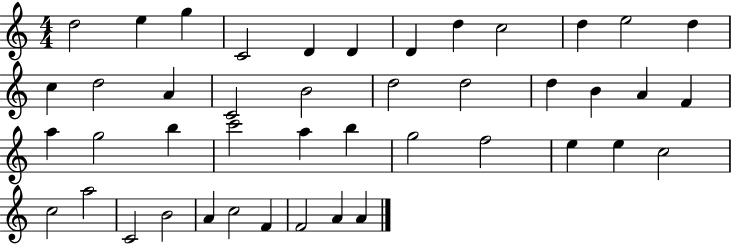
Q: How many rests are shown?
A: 0